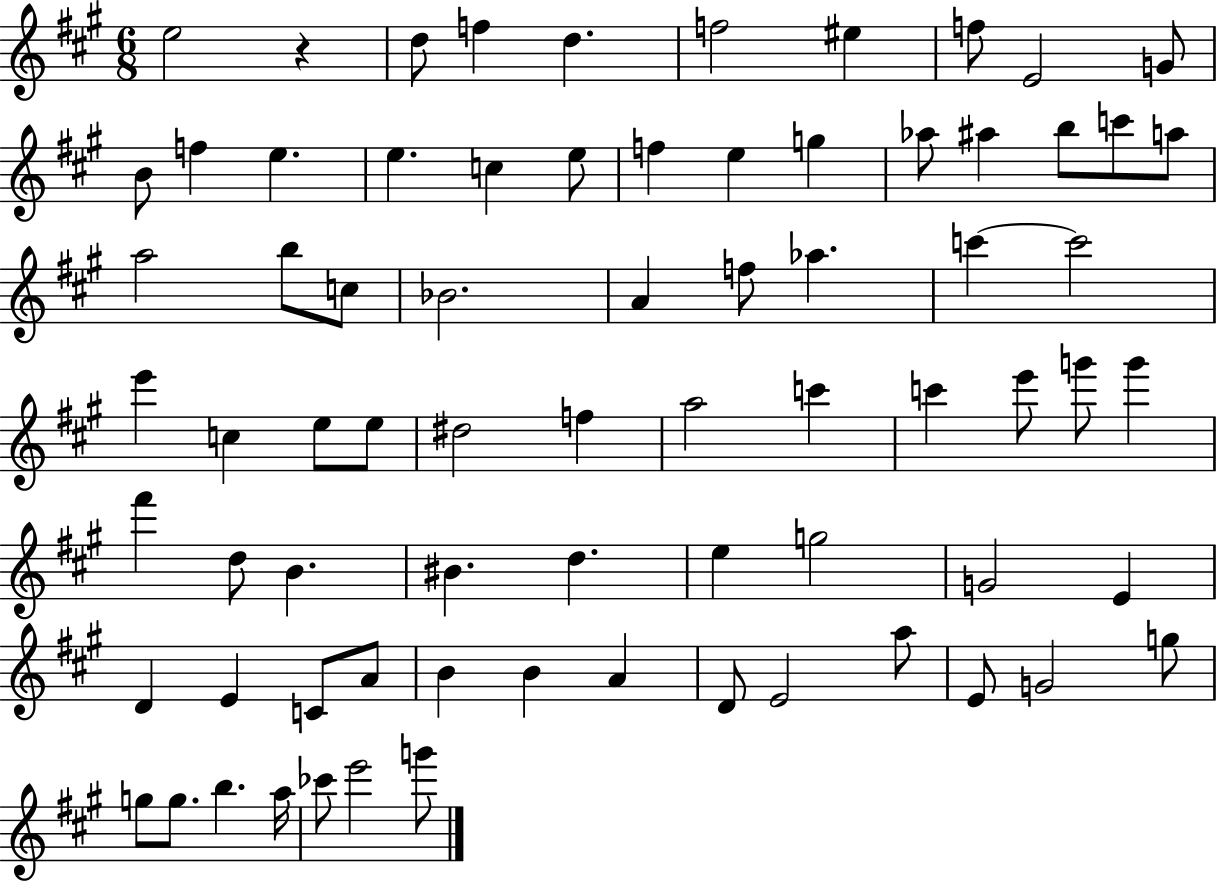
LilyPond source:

{
  \clef treble
  \numericTimeSignature
  \time 6/8
  \key a \major
  e''2 r4 | d''8 f''4 d''4. | f''2 eis''4 | f''8 e'2 g'8 | \break b'8 f''4 e''4. | e''4. c''4 e''8 | f''4 e''4 g''4 | aes''8 ais''4 b''8 c'''8 a''8 | \break a''2 b''8 c''8 | bes'2. | a'4 f''8 aes''4. | c'''4~ c'''2 | \break e'''4 c''4 e''8 e''8 | dis''2 f''4 | a''2 c'''4 | c'''4 e'''8 g'''8 g'''4 | \break fis'''4 d''8 b'4. | bis'4. d''4. | e''4 g''2 | g'2 e'4 | \break d'4 e'4 c'8 a'8 | b'4 b'4 a'4 | d'8 e'2 a''8 | e'8 g'2 g''8 | \break g''8 g''8. b''4. a''16 | ces'''8 e'''2 g'''8 | \bar "|."
}